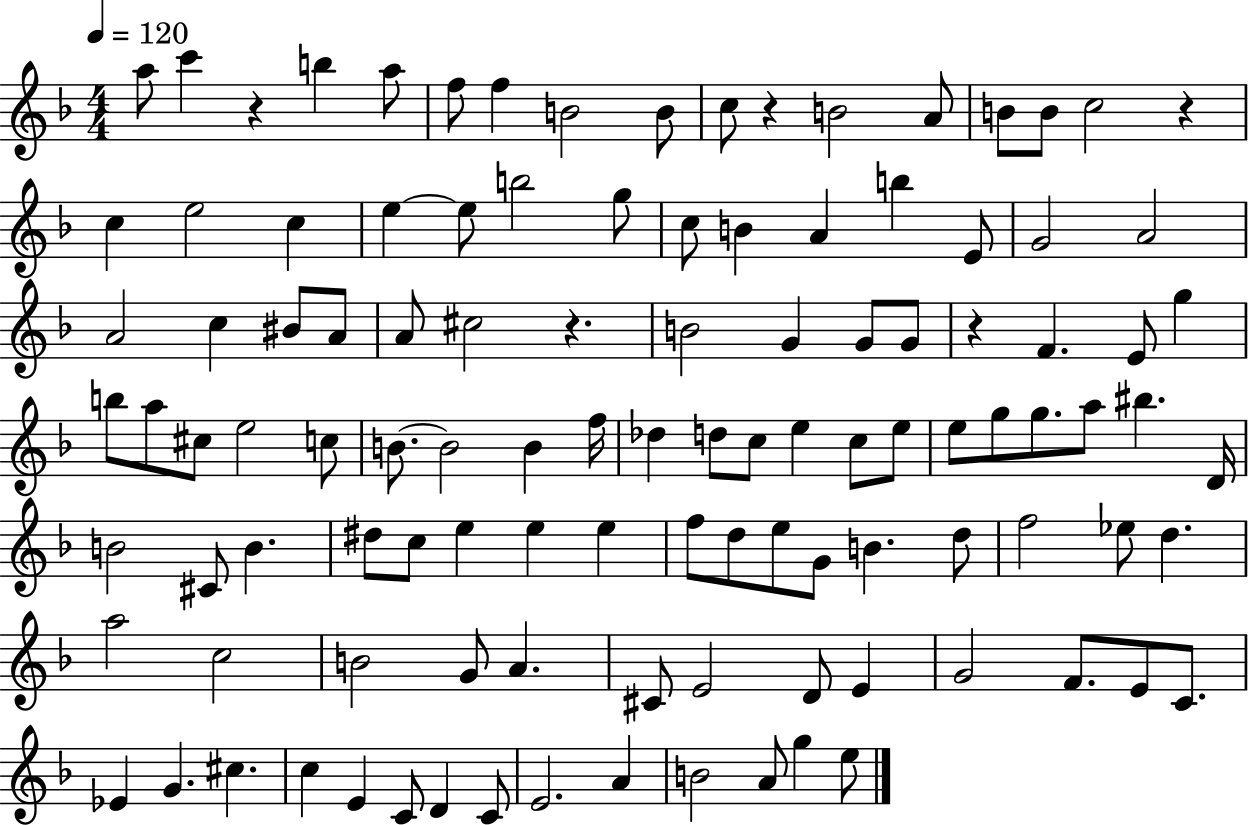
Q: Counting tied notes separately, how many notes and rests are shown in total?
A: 111